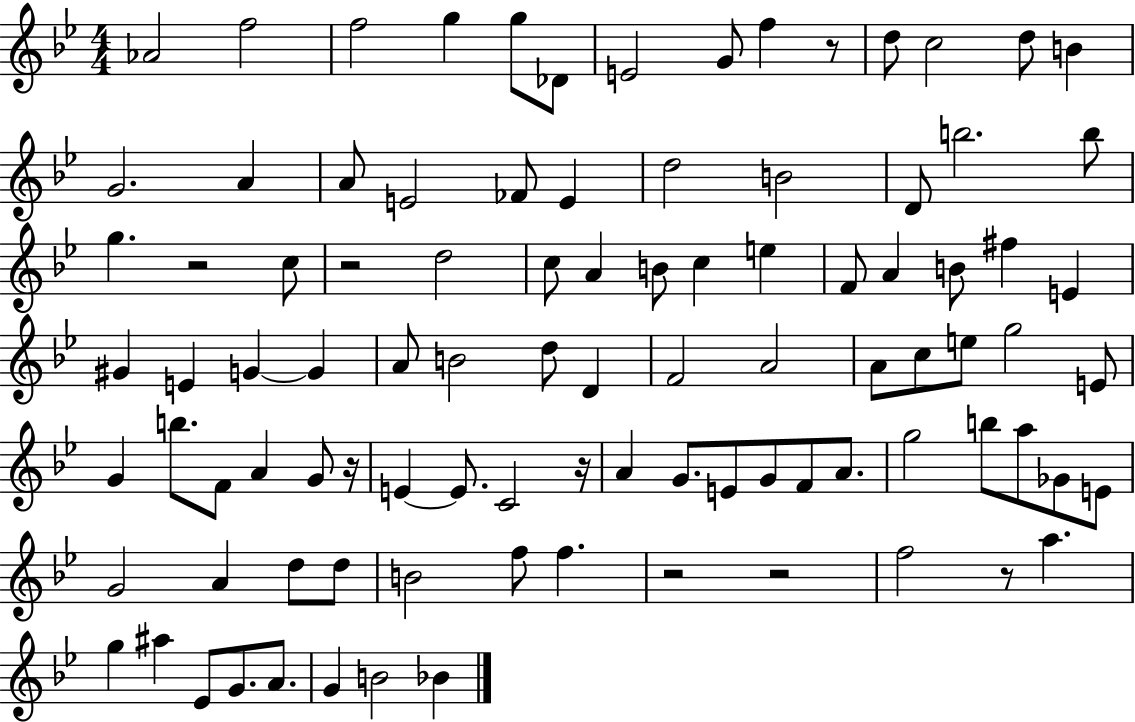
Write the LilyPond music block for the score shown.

{
  \clef treble
  \numericTimeSignature
  \time 4/4
  \key bes \major
  aes'2 f''2 | f''2 g''4 g''8 des'8 | e'2 g'8 f''4 r8 | d''8 c''2 d''8 b'4 | \break g'2. a'4 | a'8 e'2 fes'8 e'4 | d''2 b'2 | d'8 b''2. b''8 | \break g''4. r2 c''8 | r2 d''2 | c''8 a'4 b'8 c''4 e''4 | f'8 a'4 b'8 fis''4 e'4 | \break gis'4 e'4 g'4~ g'4 | a'8 b'2 d''8 d'4 | f'2 a'2 | a'8 c''8 e''8 g''2 e'8 | \break g'4 b''8. f'8 a'4 g'8 r16 | e'4~ e'8. c'2 r16 | a'4 g'8. e'8 g'8 f'8 a'8. | g''2 b''8 a''8 ges'8 e'8 | \break g'2 a'4 d''8 d''8 | b'2 f''8 f''4. | r2 r2 | f''2 r8 a''4. | \break g''4 ais''4 ees'8 g'8. a'8. | g'4 b'2 bes'4 | \bar "|."
}